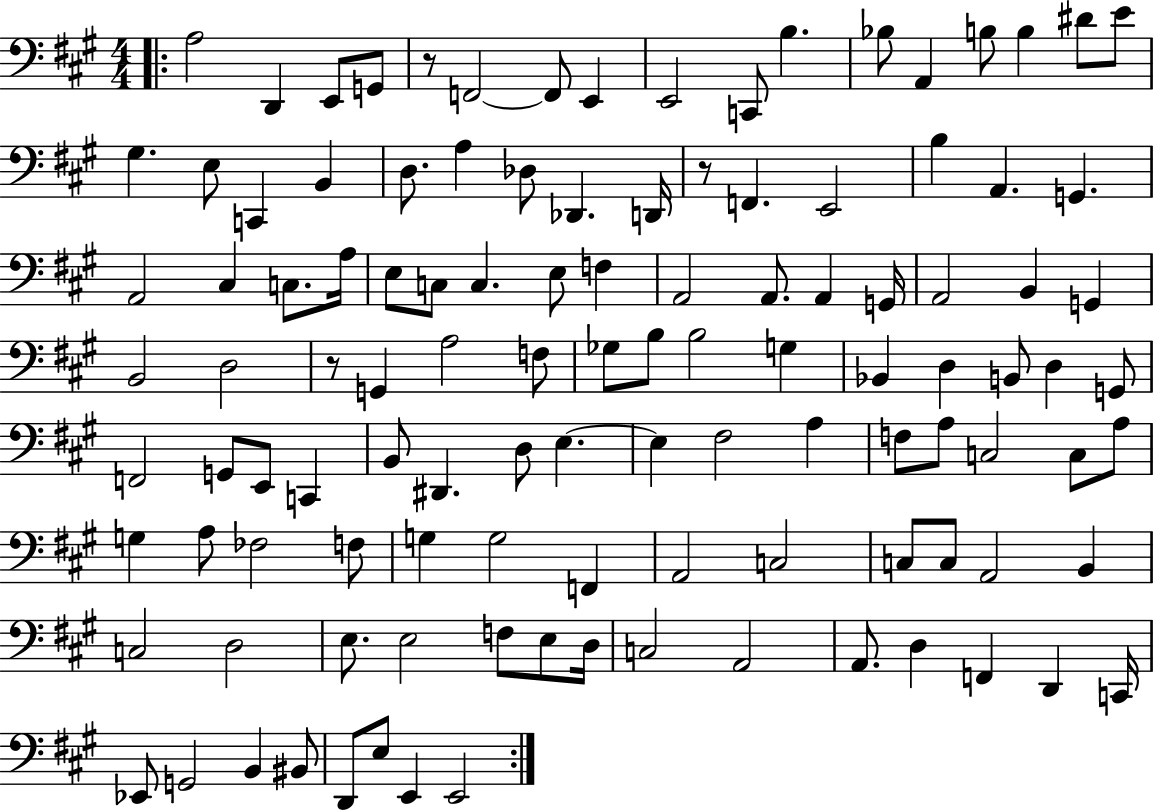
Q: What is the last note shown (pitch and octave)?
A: E2